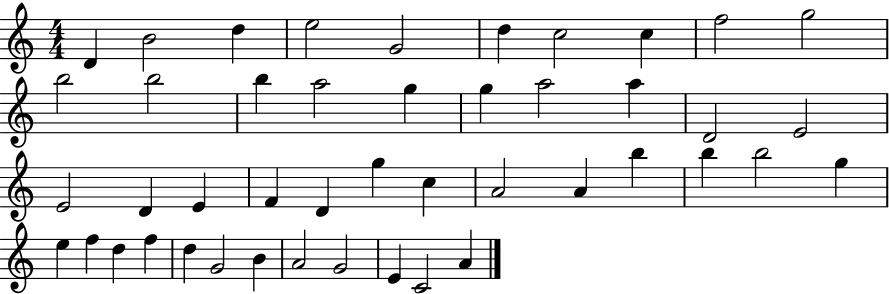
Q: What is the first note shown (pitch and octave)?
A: D4